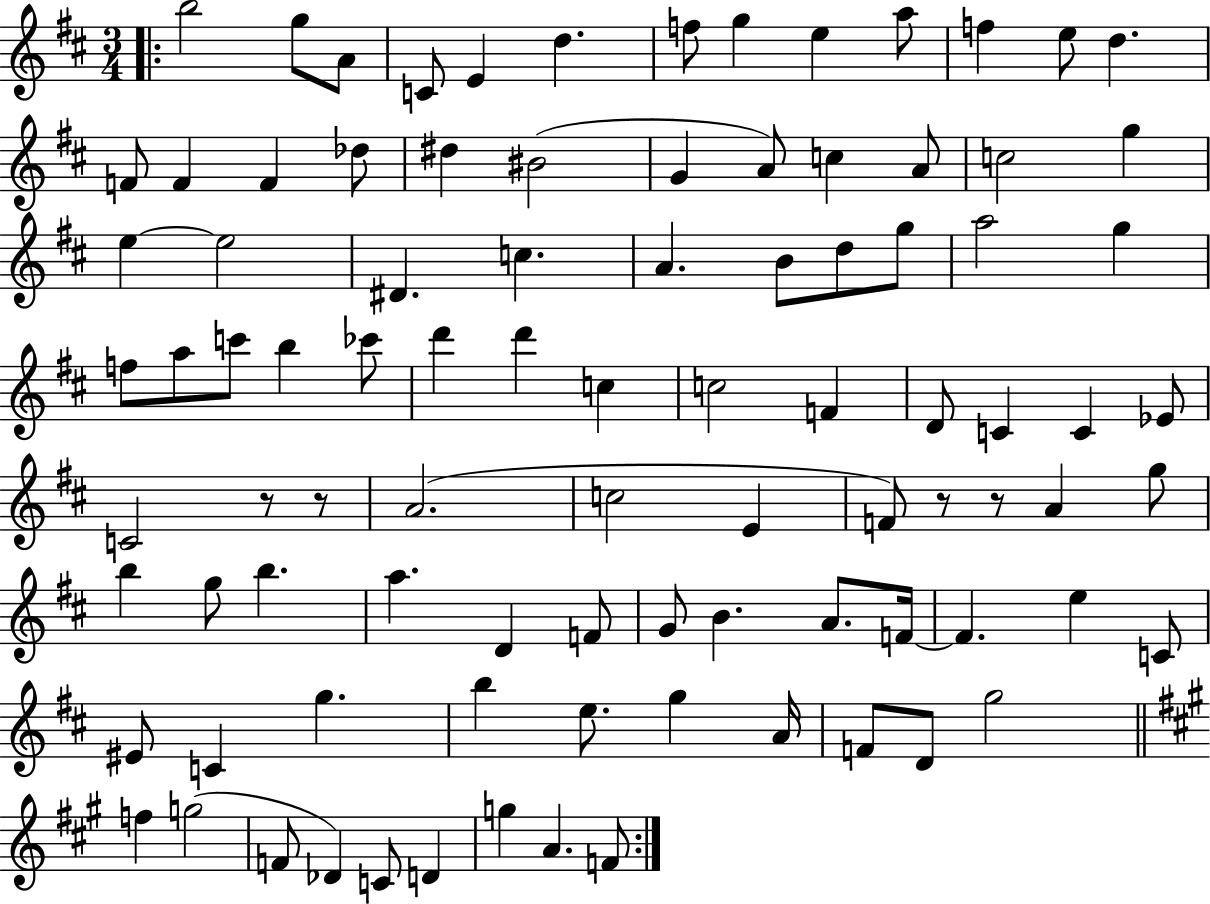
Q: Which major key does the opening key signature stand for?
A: D major